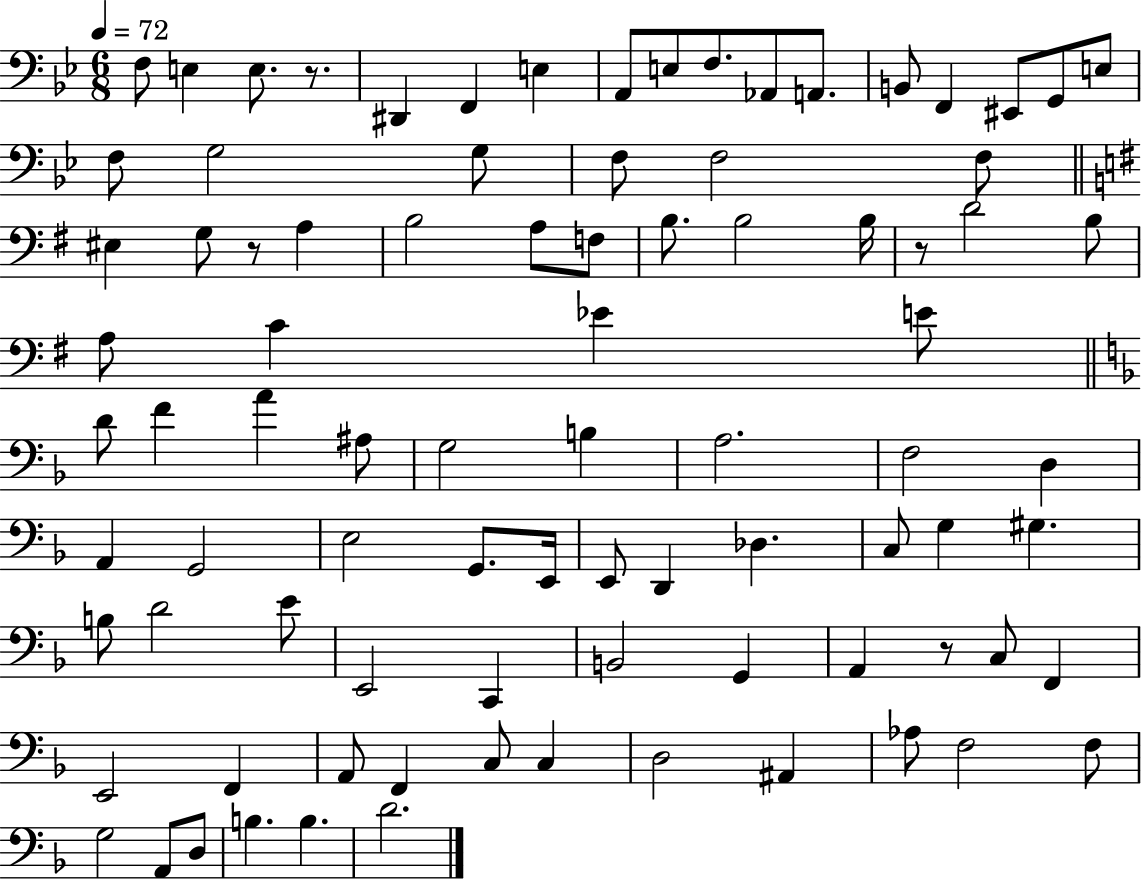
X:1
T:
M:6/8
L:1/8
Q:1/4=72
K:Bb clef=bass
F, =E,2 =E,3/2 z3/2 | ^D,,2 F,,2 =E,2 | A,, =E, F,3/2 _A,, =A,,3/2 | =B,, F,,2 ^E,, G,, =E, |
F, G,4 G, | F, F,4 F, ||
K:Em clef=bass
^E,2 G, z A,2 | B,4 A, =F, | B,3/2 B,4 B,/2 | z D4 B, |
A, C2 _E2 =E ||
K:F clef=bass
D F2 A2 ^A, | G,4 =B,2 | A,6 | F,4 D,2 |
A,,2 G,,4 | E,4 G,,3/2 E,,/2 | E,, D,,2 _D,3 | C, G,2 ^G,3 |
=B, D4 E | E,,4 C,,2 | =B,,4 G,,2 | A,,2 z C, F,,2 |
E,,4 F,,2 | A,, F,,2 C, C,2 | D,4 ^A,,2 | _A, F,4 F, |
G,4 A,, D, | =B,3 =B,3 | D6 |]